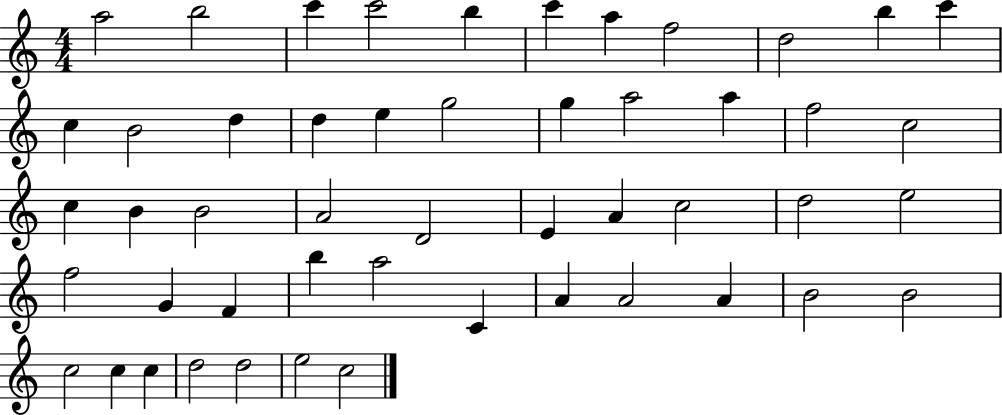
{
  \clef treble
  \numericTimeSignature
  \time 4/4
  \key c \major
  a''2 b''2 | c'''4 c'''2 b''4 | c'''4 a''4 f''2 | d''2 b''4 c'''4 | \break c''4 b'2 d''4 | d''4 e''4 g''2 | g''4 a''2 a''4 | f''2 c''2 | \break c''4 b'4 b'2 | a'2 d'2 | e'4 a'4 c''2 | d''2 e''2 | \break f''2 g'4 f'4 | b''4 a''2 c'4 | a'4 a'2 a'4 | b'2 b'2 | \break c''2 c''4 c''4 | d''2 d''2 | e''2 c''2 | \bar "|."
}